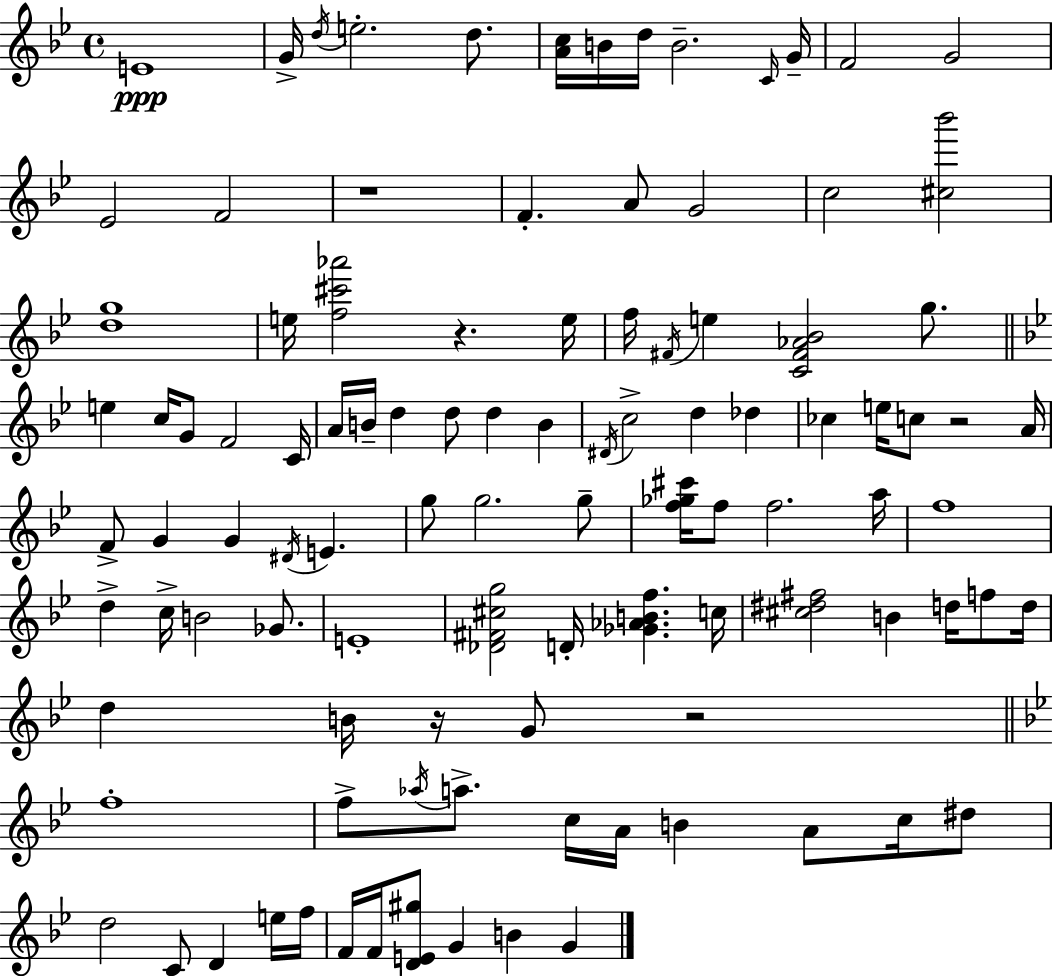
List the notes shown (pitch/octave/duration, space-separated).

E4/w G4/s {D5/s} E5/h. D5/e. [A4,C5]/s B4/s D5/s B4/h. {C4/s} G4/s F4/h G4/h Eb4/h F4/h R/w F4/q. A4/e G4/h C5/h [C#5,Bb6]/h [D5,G5]/w E5/s [F5,C#6,Ab6]/h R/q. E5/s F5/s {F#4/s} E5/q [C4,F#4,Ab4,Bb4]/h G5/e. E5/q C5/s G4/e F4/h C4/s A4/s B4/s D5/q D5/e D5/q B4/q {D#4/s} C5/h D5/q Db5/q Cb5/q E5/s C5/e R/h A4/s F4/e G4/q G4/q {D#4/s} E4/q. G5/e G5/h. G5/e [F5,Gb5,C#6]/s F5/e F5/h. A5/s F5/w D5/q C5/s B4/h Gb4/e. E4/w [Db4,F#4,C#5,G5]/h D4/s [Gb4,Ab4,B4,F5]/q. C5/s [C#5,D#5,F#5]/h B4/q D5/s F5/e D5/s D5/q B4/s R/s G4/e R/h F5/w F5/e {Ab5/s} A5/e. C5/s A4/s B4/q A4/e C5/s D#5/e D5/h C4/e D4/q E5/s F5/s F4/s F4/s [D4,E4,G#5]/e G4/q B4/q G4/q